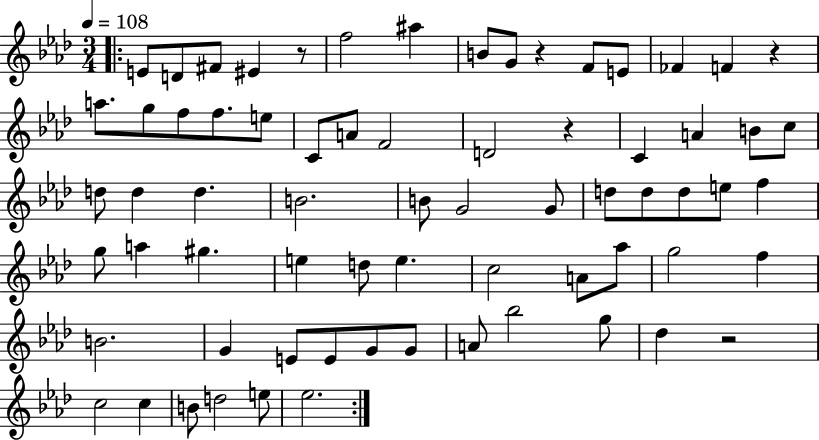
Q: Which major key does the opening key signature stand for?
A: Ab major